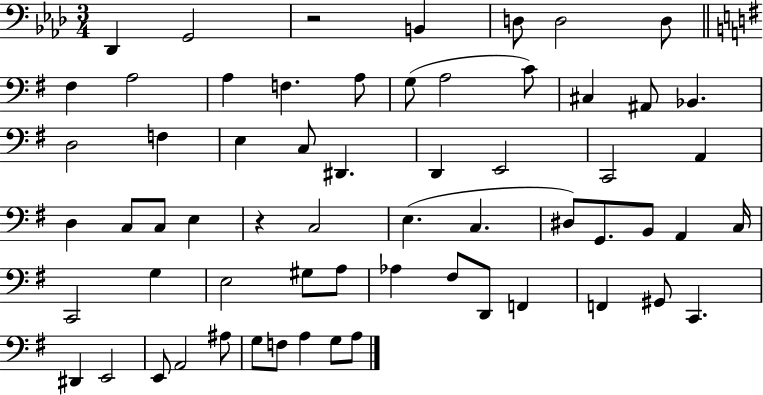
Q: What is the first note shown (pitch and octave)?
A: Db2